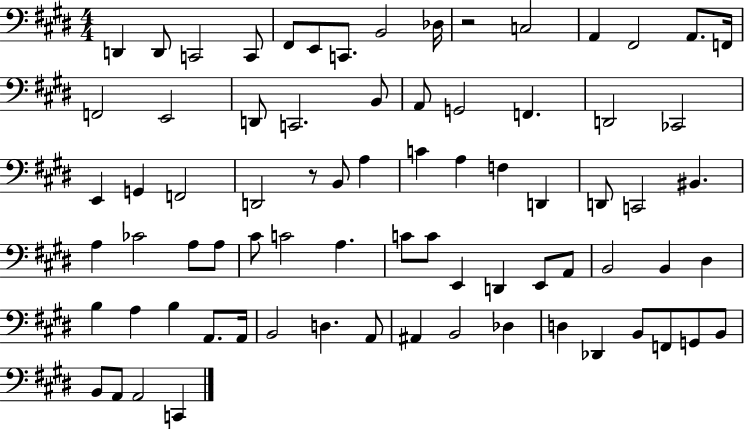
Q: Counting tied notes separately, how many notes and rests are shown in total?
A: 76